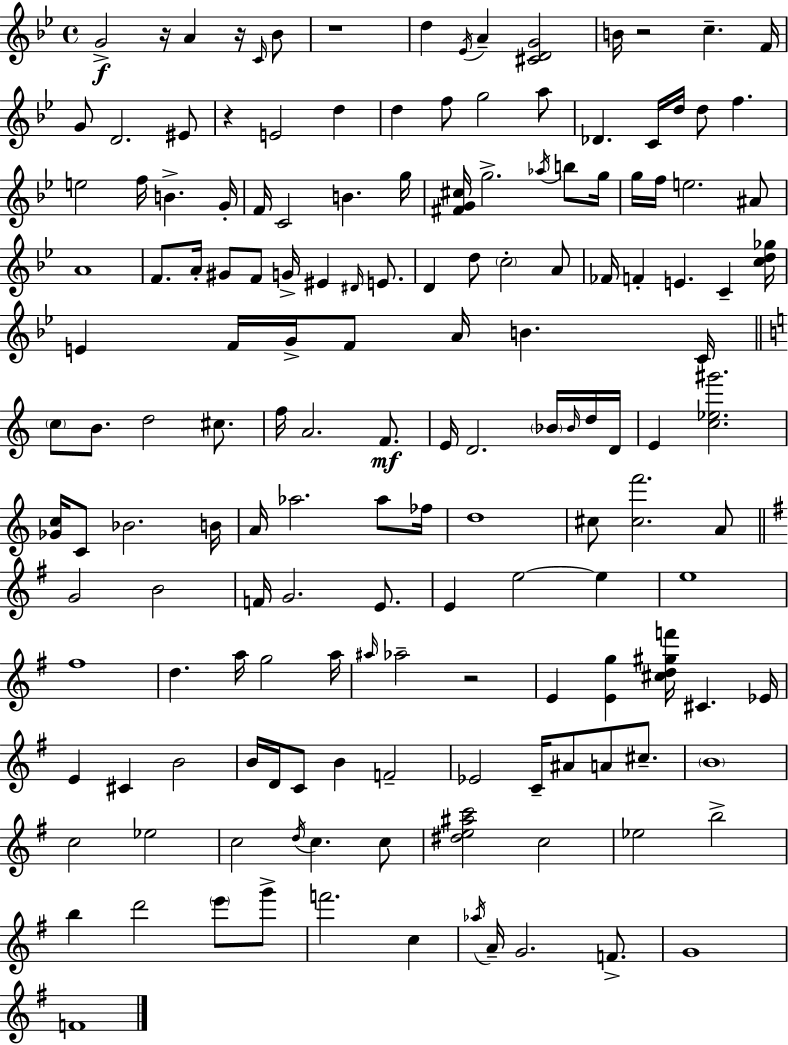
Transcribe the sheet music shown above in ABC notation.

X:1
T:
M:C
L:1/8
K:Gm
!f!!accent!G4 z/2 A2 z/2 {C/2} B | z8 | d2 {/E/2} !tenuto!A2 [^CDG]4 | =B/2 z4 !tenuto!c3 F/2 |
G D6 ^E | z2 =E4 d2 | d2 f g4 a | _D3 C/2 =d/2 =d f3 |
=e4 f/2 !accent!=B3 .G/2 | F/2 C4 =B3 g/2 | [^FG^c]/2 !accent!g6 {/_a/2} =b g/2 | g/2 f/2 =e6 ^A |
A8 | F3/2 .A/2 ^G F !accent!=G/2 ^E2 {^D/2} =E3/2 | D2 d .c4 A | _F/2 .=F2 =E3 !tenuto!C2 [cd_g]/2 |
=E2 F/2 !accent!G/2 F A/2 =B3 C/2 ||
K:C
c B3/2 d4 ^c3/2 | f/2 A6 !mf!F3/2 | E/2 D6 _B/2 {_B/2} d/2 D/2 | E2 [c_e^g']6 |
[_Gc]/2 C _B6 =B/2 | A/2 _a6 _a _f/2 | d8 | ^c [^cf']6 A ||
K:Em
G4 B4 | =F/2 G6 E3/2 | E2 e4- e2 | e8 |
f8 | d3 a/2 g4 a/2 | {^a/2} !tenuto!_a4 z4 | E2 [Eg]2 [^cd^g=f']/2 ^C3 _E/2 |
E2 ^C2 B4 | B/2 D/2 C B2 !tenuto!=F4 | _E4 !tenuto!C/2 ^A =A !tenuto!^c3/2 | B8 |
c4 _e4 | c4 {/d/2} c3 c | [^de^ac']4 c4 | _e4 !accent!b4 |
b2 d'4 e' !accent!g' | =f'6 c2 | {/_a/2} !tenuto!=A/2 G6 !accent!=F3/2 | G8 |
=F8 |]